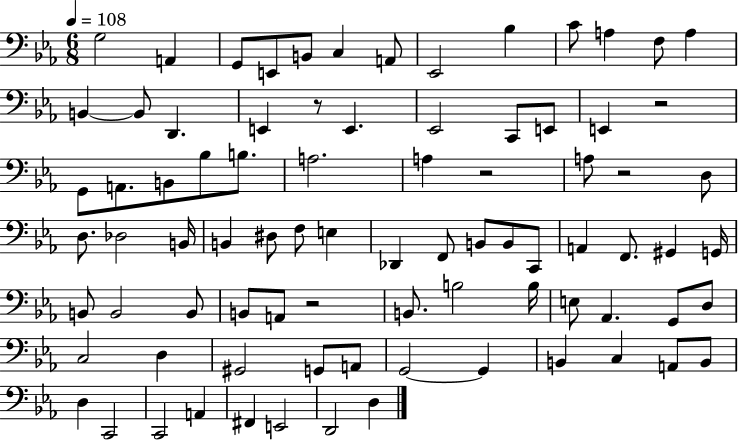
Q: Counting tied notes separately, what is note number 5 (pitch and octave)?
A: B2